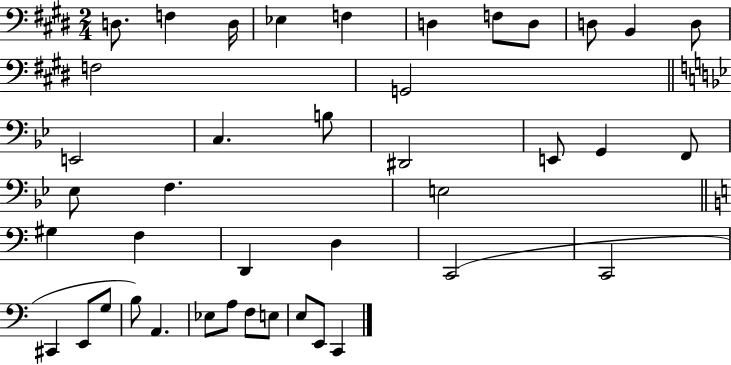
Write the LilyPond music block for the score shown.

{
  \clef bass
  \numericTimeSignature
  \time 2/4
  \key e \major
  d8. f4 d16 | ees4 f4 | d4 f8 d8 | d8 b,4 d8 | \break f2 | g,2 | \bar "||" \break \key bes \major e,2 | c4. b8 | dis,2 | e,8 g,4 f,8 | \break ees8 f4. | e2 | \bar "||" \break \key c \major gis4 f4 | d,4 d4 | c,2( | c,2 | \break cis,4 e,8 g8 | b8) a,4. | ees8 a8 f8 e8 | e8 e,8 c,4 | \break \bar "|."
}